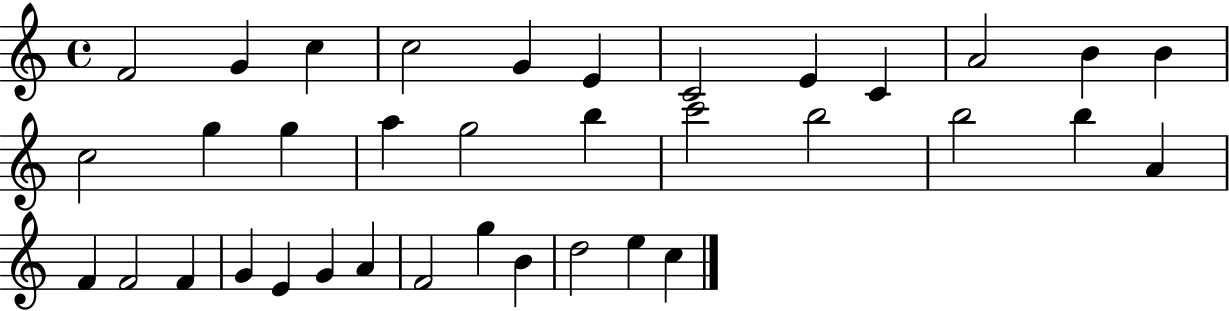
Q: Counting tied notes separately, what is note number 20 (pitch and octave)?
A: B5